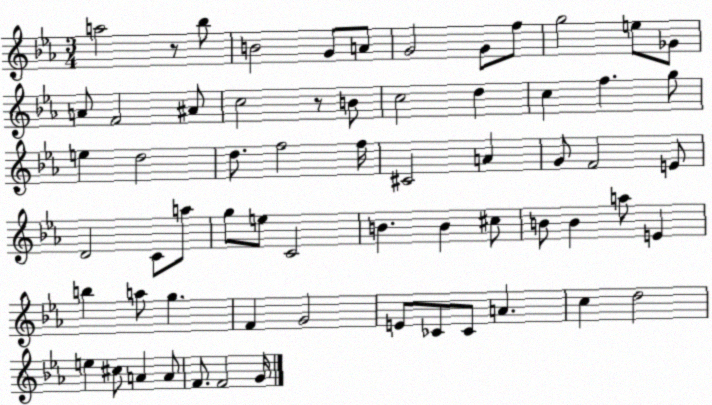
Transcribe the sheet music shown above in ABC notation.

X:1
T:
M:3/4
L:1/8
K:Eb
=a4 z b | =B4 G =A | G4 G f | g4 =e _G |
=A F4 ^A | c4 z =B | c4 d2 | c2 f3 g |
=e2 d4 | d3/2 f4 f/2 | ^C4 =A2 | G F4 =E |
D4 C =a | g =e C4 | =B3 =B2 ^c | =B =B2 =a =E2 |
=b2 =a g3 | F2 G4 | =E _C _C =A3 | c2 d4 |
=e2 ^c =A2 =A | F3/2 F4 G/2 |]